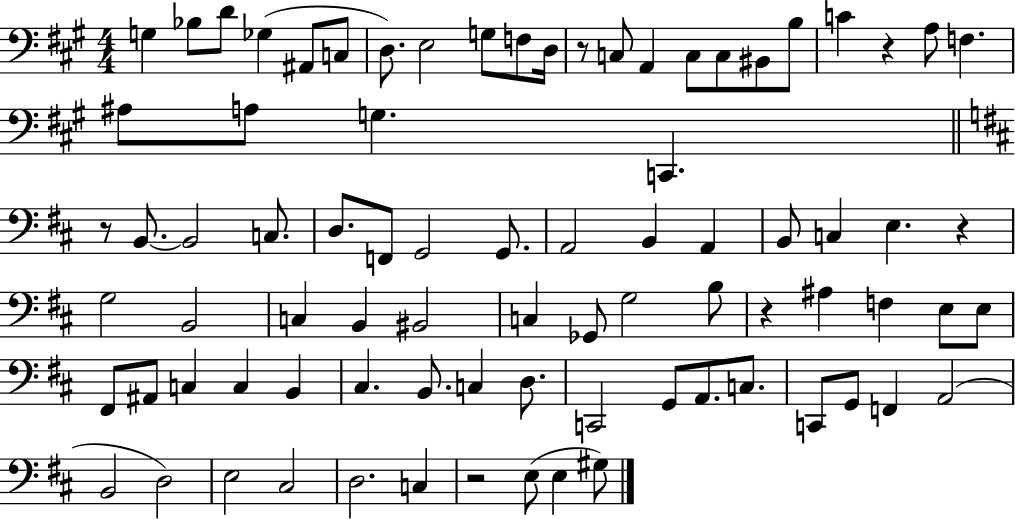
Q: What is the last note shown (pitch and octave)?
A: G#3